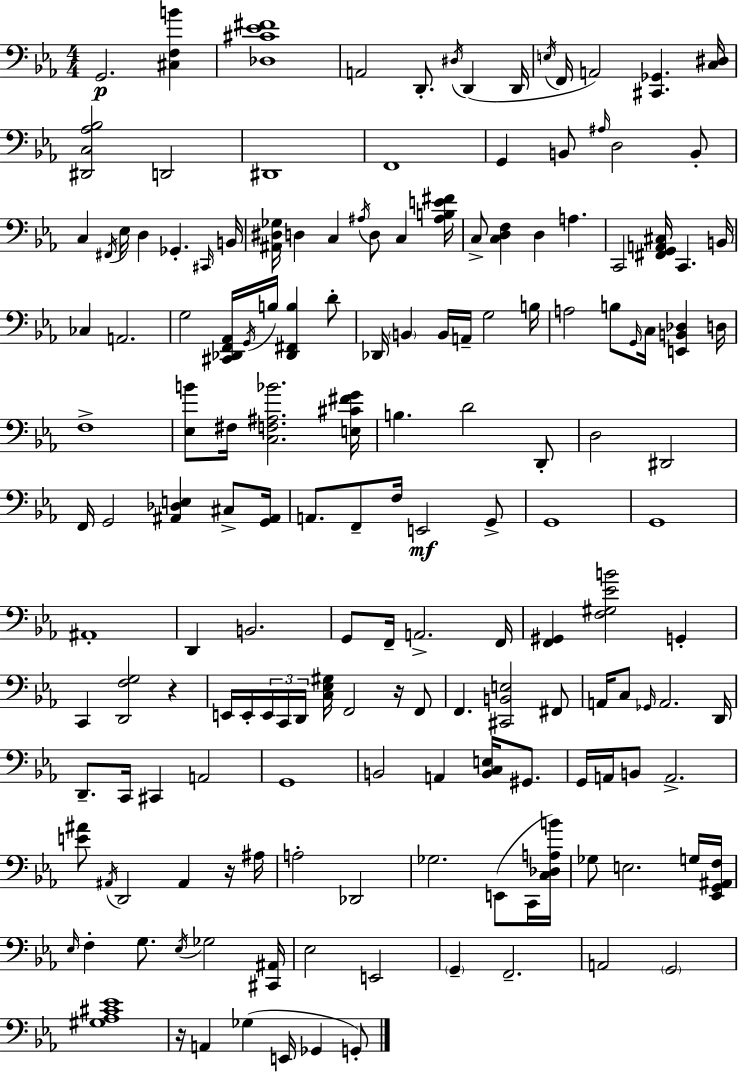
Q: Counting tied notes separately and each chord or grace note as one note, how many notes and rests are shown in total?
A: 164